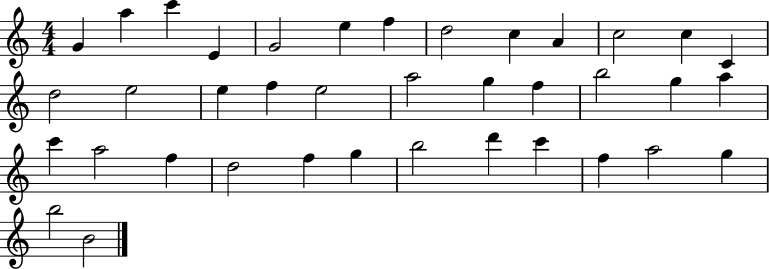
{
  \clef treble
  \numericTimeSignature
  \time 4/4
  \key c \major
  g'4 a''4 c'''4 e'4 | g'2 e''4 f''4 | d''2 c''4 a'4 | c''2 c''4 c'4 | \break d''2 e''2 | e''4 f''4 e''2 | a''2 g''4 f''4 | b''2 g''4 a''4 | \break c'''4 a''2 f''4 | d''2 f''4 g''4 | b''2 d'''4 c'''4 | f''4 a''2 g''4 | \break b''2 b'2 | \bar "|."
}